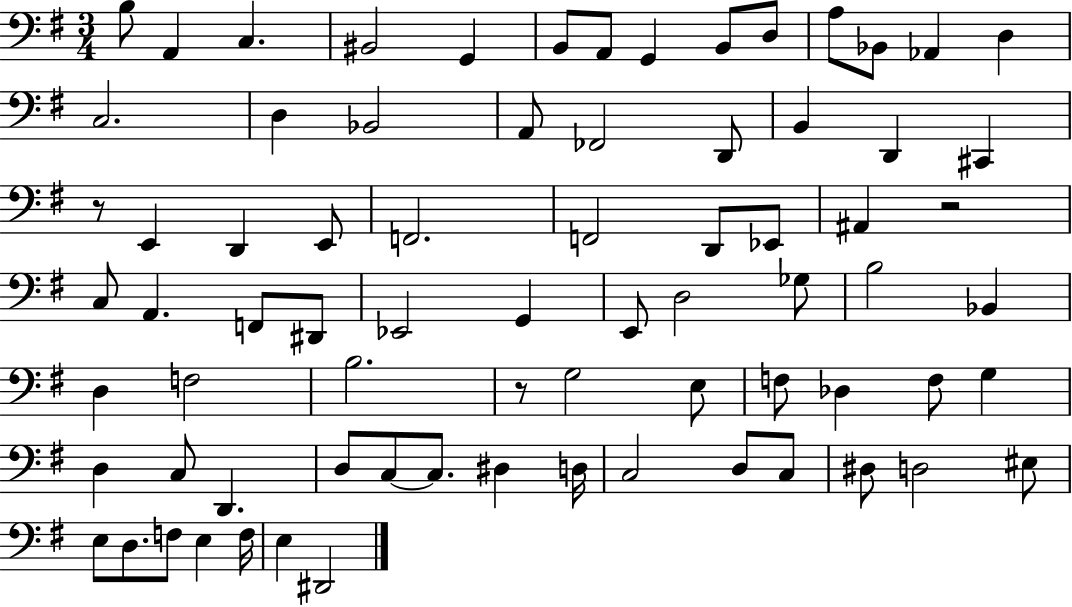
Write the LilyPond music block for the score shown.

{
  \clef bass
  \numericTimeSignature
  \time 3/4
  \key g \major
  b8 a,4 c4. | bis,2 g,4 | b,8 a,8 g,4 b,8 d8 | a8 bes,8 aes,4 d4 | \break c2. | d4 bes,2 | a,8 fes,2 d,8 | b,4 d,4 cis,4 | \break r8 e,4 d,4 e,8 | f,2. | f,2 d,8 ees,8 | ais,4 r2 | \break c8 a,4. f,8 dis,8 | ees,2 g,4 | e,8 d2 ges8 | b2 bes,4 | \break d4 f2 | b2. | r8 g2 e8 | f8 des4 f8 g4 | \break d4 c8 d,4. | d8 c8~ c8. dis4 d16 | c2 d8 c8 | dis8 d2 eis8 | \break e8 d8. f8 e4 f16 | e4 dis,2 | \bar "|."
}